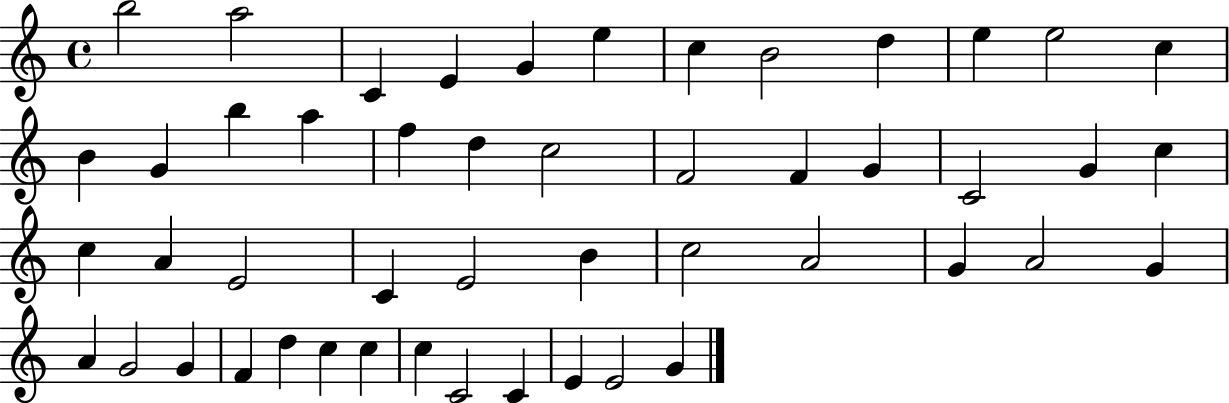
{
  \clef treble
  \time 4/4
  \defaultTimeSignature
  \key c \major
  b''2 a''2 | c'4 e'4 g'4 e''4 | c''4 b'2 d''4 | e''4 e''2 c''4 | \break b'4 g'4 b''4 a''4 | f''4 d''4 c''2 | f'2 f'4 g'4 | c'2 g'4 c''4 | \break c''4 a'4 e'2 | c'4 e'2 b'4 | c''2 a'2 | g'4 a'2 g'4 | \break a'4 g'2 g'4 | f'4 d''4 c''4 c''4 | c''4 c'2 c'4 | e'4 e'2 g'4 | \break \bar "|."
}